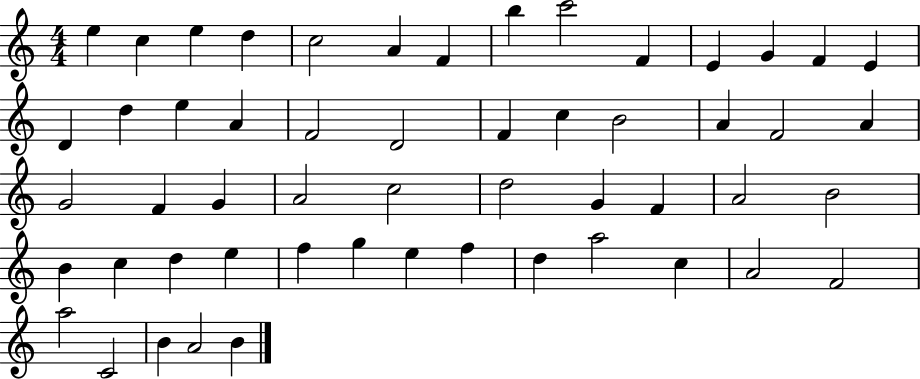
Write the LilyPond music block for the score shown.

{
  \clef treble
  \numericTimeSignature
  \time 4/4
  \key c \major
  e''4 c''4 e''4 d''4 | c''2 a'4 f'4 | b''4 c'''2 f'4 | e'4 g'4 f'4 e'4 | \break d'4 d''4 e''4 a'4 | f'2 d'2 | f'4 c''4 b'2 | a'4 f'2 a'4 | \break g'2 f'4 g'4 | a'2 c''2 | d''2 g'4 f'4 | a'2 b'2 | \break b'4 c''4 d''4 e''4 | f''4 g''4 e''4 f''4 | d''4 a''2 c''4 | a'2 f'2 | \break a''2 c'2 | b'4 a'2 b'4 | \bar "|."
}